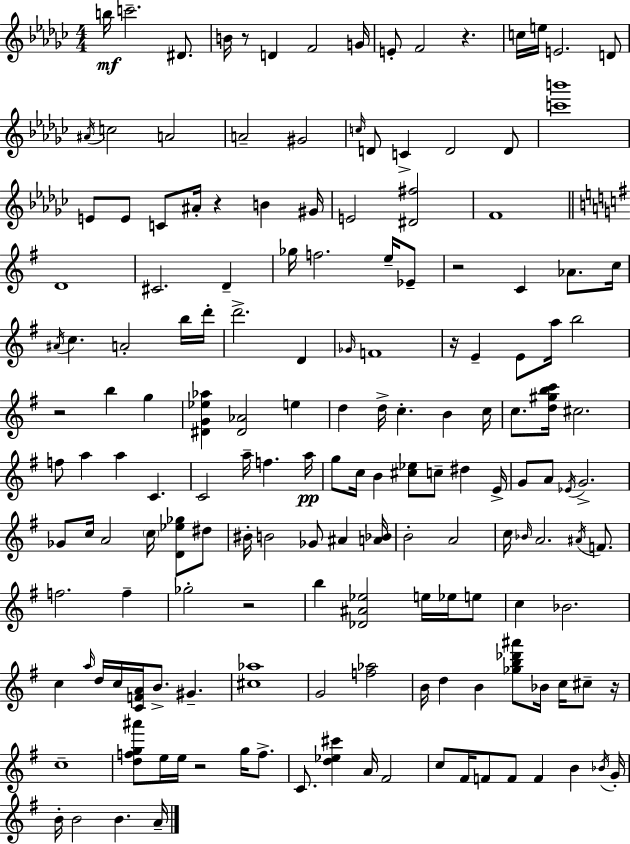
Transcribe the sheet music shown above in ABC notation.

X:1
T:
M:4/4
L:1/8
K:Ebm
!mf!=b/2 !tenuto!=c'6 ^D3/2 | =B/2 z =D2 F4 =G/2 | .=E F4 z3 | =c/2 =e/2 =E6 =D |
{/^A/2} =c4 =A4 | !tenuto!=A4 ^G4 | {=c/2} =D !accent!=C2 =D4 =D | [=c'=b']8 |
=E =E =C .^A/2 z2 =B2 ^G/2 | =E4 [^D^f]4 | F8 ||
K:G
D8 | ^C6 !tenuto!D2 | _g/2 =f6 !tenuto!e/2 !tenuto!_E | z4 C2 _A3/2 c/2 |
{/^A/2} c3 .=A4 b/2 .d'/2 | !accent!d'6 D2 | {_G/2} =F8 | z/2 !tenuto!E2 E a/2 b4 |
z4 b2 g2 | [^DG_e_a]2 [^D_A]4 =e2 | d2 !accent!d/2 .c3 B2 c/2 | c3/2 [d^gbc']/2 ^c6 |
=f a2 a2 C3 | C4 !tenuto!a/2 =f3 !pp!a/2 | g c/2 B2 [^c_e] !tenuto!=c ^d2 !accent!=E/2 | G A {/_E/2} !accent!G6 |
_G c/2 A4 c/2 [D_e_g] ^d | .^B/2 =B4 _G ^A2 [=A_B]/2 | .B4 A4 | c/2 {_B/2} A6 {/^A/2} =F3/2 |
=f6 !tenuto!=f2 | ._g4 z4 | b2 [_D^A_e]4 =e/2 _e/2 =e | c2 _B6 |
c2 {a/2} d/2 c/2 [C=FA]/2 !accent!B3/2 !tenuto!^G3 | [^c_a]8 | G4 [=f_a]4 | B/2 d2 B2 [_gb_d'^a'] _B/2 c/2 !tenuto!^c z/2 |
!tenuto!c8 | [d=fg^a'] e/2 e/2 z4 g/2 !accent!=f3/2 | C3/2 [d_e^c']2 A/2 F4 | c F/2 =F =F =F2 B2 {/_B/2} .G/2 |
.B/2 B4 B3 !tenuto!A/2 |]